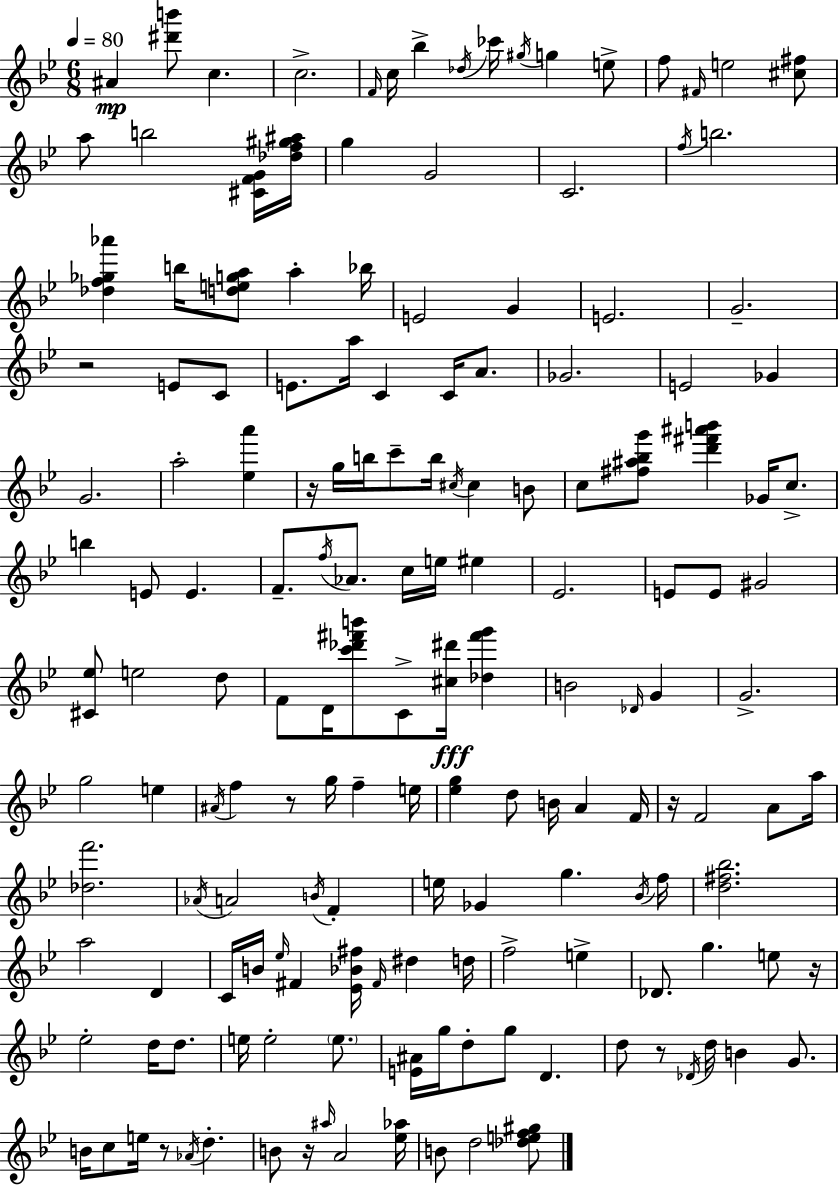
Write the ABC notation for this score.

X:1
T:
M:6/8
L:1/8
Q:1/4=80
K:Bb
!mp!^A2 [^d'=b'] c3 | !accent!c6 | {F/2} c/2 !accent!b2 {/_d/2} _c'/2 {/^g/2} =g2 !accent!=e | f {^F/2} =e4 [^c^f] |
a =b4 [^CFG]/2 [_df^g^a]/2 | g2 G4 | C6 | {/f/2} =b6 |
[_df_g_a']2 =b/2 [=d=e=g=a] .=a2 _b/2 | =E4 G2 | =E6 | !tenuto!G6 |
z4 =E C | =E3/2 a/2 C2 C/2 A3/2 | _G6 | =E4 _G2 |
G6 | .a4 [ea']2 | z/2 g/2 =b/2 !tenuto!c' =b/2 {/^c/2} ^c2 =B | c [^f^abg'] [d'^f'^a'=b']2 _G/2 !accent!c3/2 |
=b2 =E =E3 | !tenuto!F3/2 {/f/2} _A3/2 c/2 =e/2 ^e2 | E6 | =E =E ^G4 |
[^Ce] =e4 d | F D/2 [c'_d'^f'=b'] !accent!C !fff![^c^d']/2 [_d^f'g']2 | =B4 {_D/2} G2 | !accent!G6 |
g4 =e2 | {/^A/2} f2 z g/2 !tenuto!f2 =e/2 | [eg]2 d =B/2 A2 F/2 | z/2 F4 A a/2 |
[_df']6 | {/_A/2} =A4 {/=B/2} .F2 | =e/2 _G2 =g3 {/B/2} f/2 | [d^fb]6 |
a4 D2 | C/2 =B/2 {e/2} ^F2 [E_B^f]/2 {^F/2} ^d2 =d/2 | !accent!f4 !accent!=e2 | _D3/2 g3 =e z/2 |
.e4 d/2 d3/2 | =e/2 .=e4 =e3/2 | [=E^A]/2 g/2 .d g D3 | d z {/_D/2} =d/2 =B2 G3/2 |
=B/2 c =e/2 z {/_A/2} .d3 | =B z/2 {^a/2} =A4 [e_a]/2 | =B d4 [_d=ef^g] |]